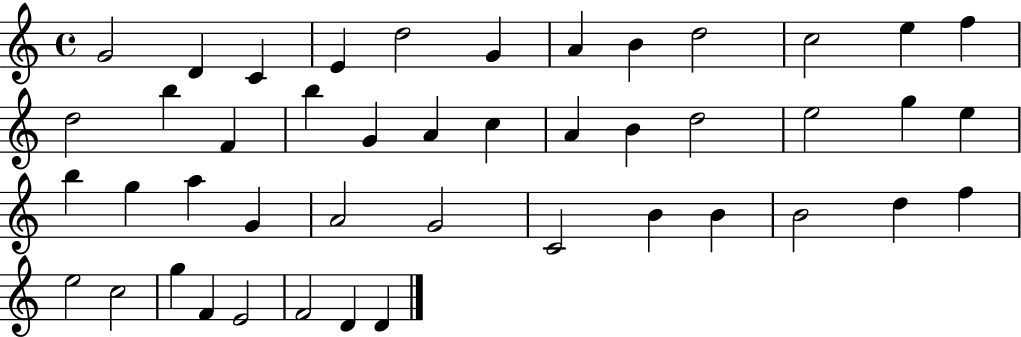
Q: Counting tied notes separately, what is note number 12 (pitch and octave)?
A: F5